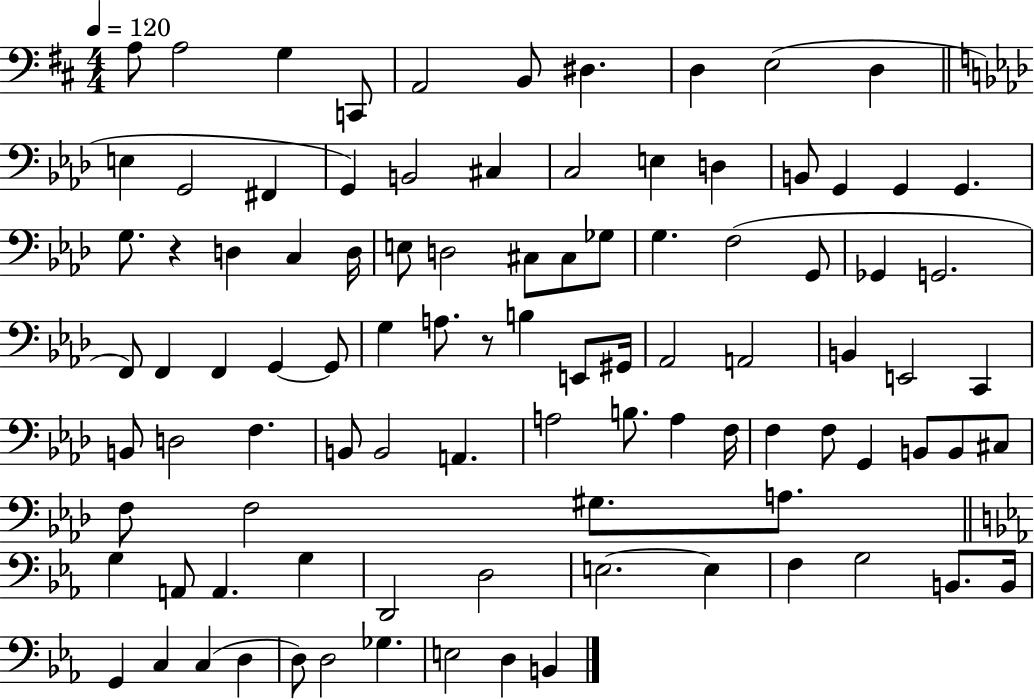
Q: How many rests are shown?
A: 2